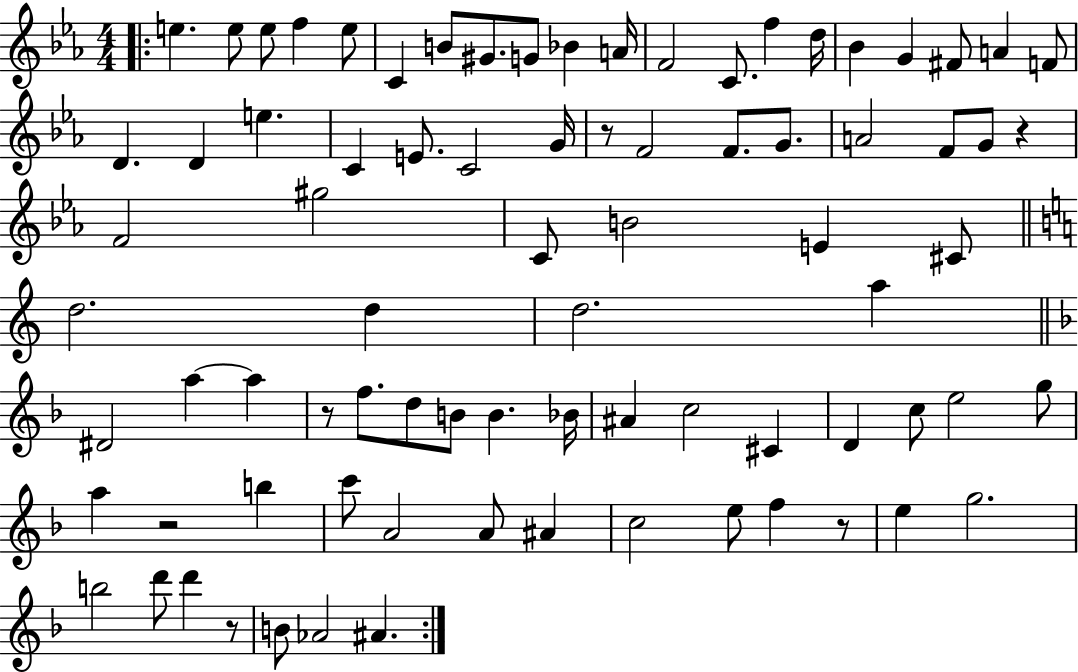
E5/q. E5/e E5/e F5/q E5/e C4/q B4/e G#4/e. G4/e Bb4/q A4/s F4/h C4/e. F5/q D5/s Bb4/q G4/q F#4/e A4/q F4/e D4/q. D4/q E5/q. C4/q E4/e. C4/h G4/s R/e F4/h F4/e. G4/e. A4/h F4/e G4/e R/q F4/h G#5/h C4/e B4/h E4/q C#4/e D5/h. D5/q D5/h. A5/q D#4/h A5/q A5/q R/e F5/e. D5/e B4/e B4/q. Bb4/s A#4/q C5/h C#4/q D4/q C5/e E5/h G5/e A5/q R/h B5/q C6/e A4/h A4/e A#4/q C5/h E5/e F5/q R/e E5/q G5/h. B5/h D6/e D6/q R/e B4/e Ab4/h A#4/q.